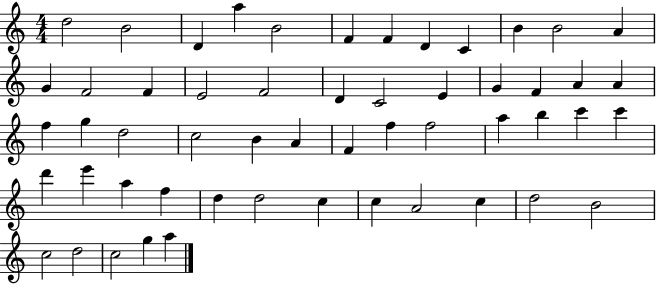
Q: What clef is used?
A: treble